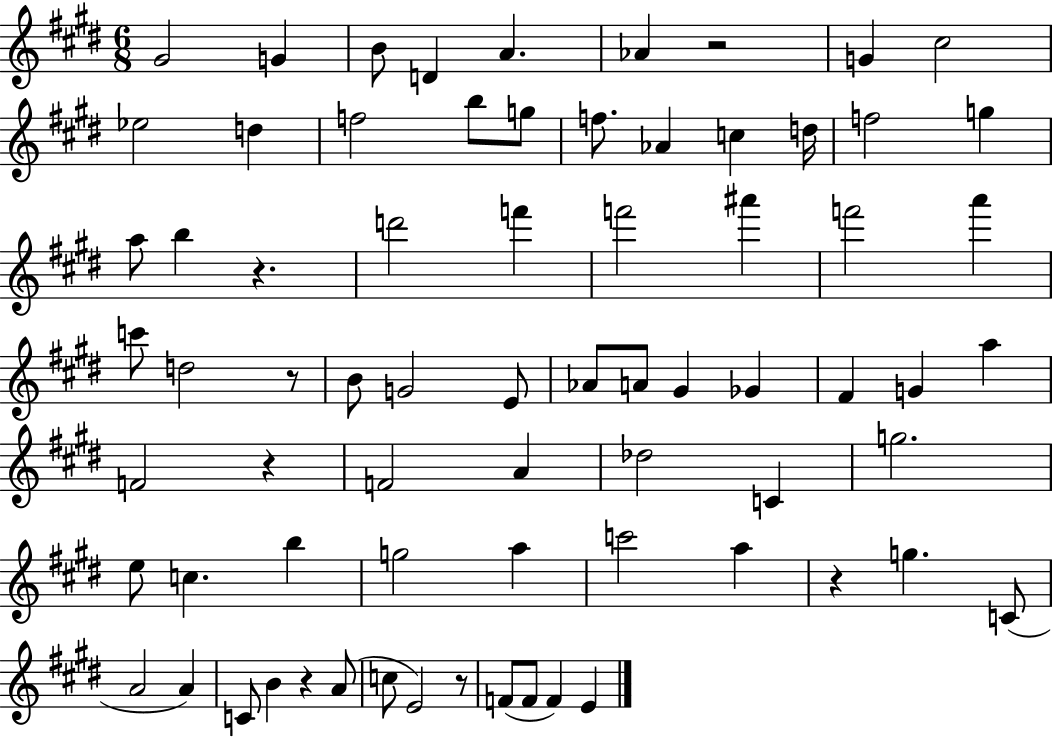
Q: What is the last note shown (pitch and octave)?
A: E4